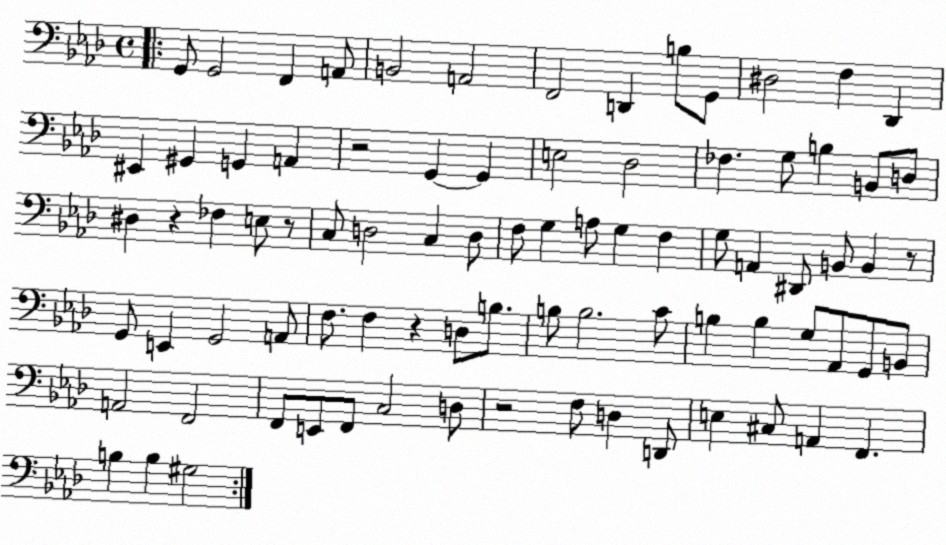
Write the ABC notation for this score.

X:1
T:
M:C
L:1/8
K:Ab clef=bass
|: G,, G,,4 F,,2 =A,, | =B,,4 =A,,4 | F,,4 =D,,2 =B, G,, | ^D,4 F,2 _D,,2 |
^E,,2 ^G,,2 =G,,2 =A,,2 | z4 G,,2- G,,2 | =E,4 D,4 | _F,3 G, =B,2 =B,, =D, |
^D,2 z2 _F,2 =E, z | C, =D,4 C,2 =D, | F, G,2 =A, G,2 F,2 | G, =A,,2 ^D,, =B,, =B,,2 z |
G,, =E,,2 G,,4 =A,, | F,3/2 F,2 z2 =D, =B,3/2 | =B, =B,6 C | =B,2 =B,2 G, A,, G,, =B,, |
=A,,4 F,,4 | F,, =E,, F,, C,4 =D, | z4 F, =D,2 =D,, | =E,2 ^C, =A,,2 F,,3 |
=B,2 =B,2 ^G,4 :|